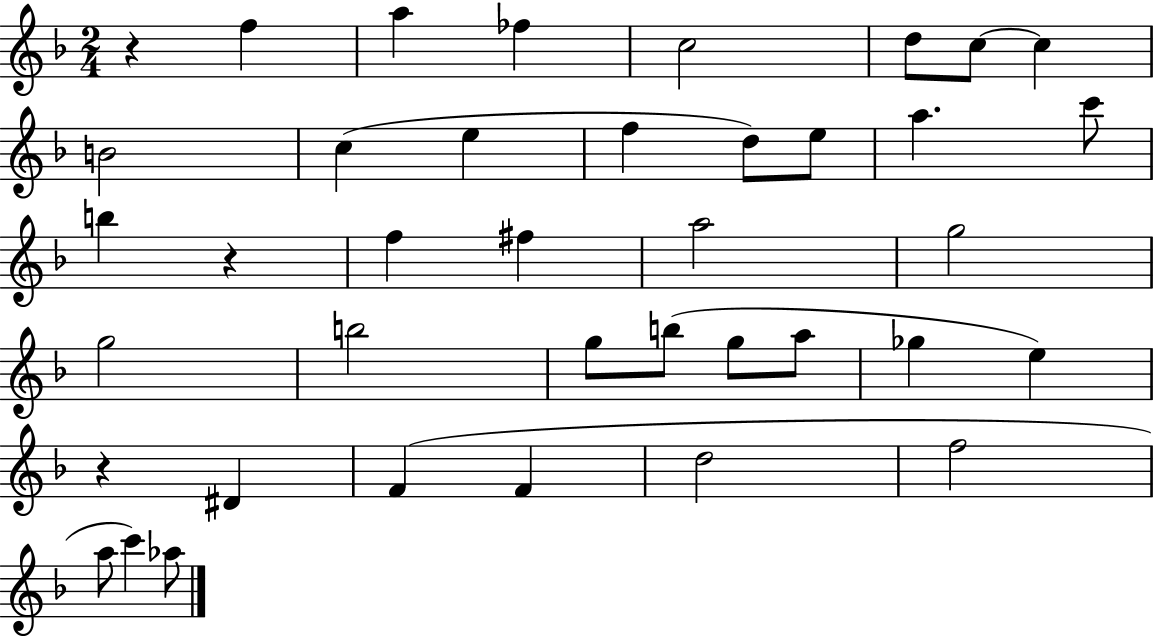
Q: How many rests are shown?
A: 3